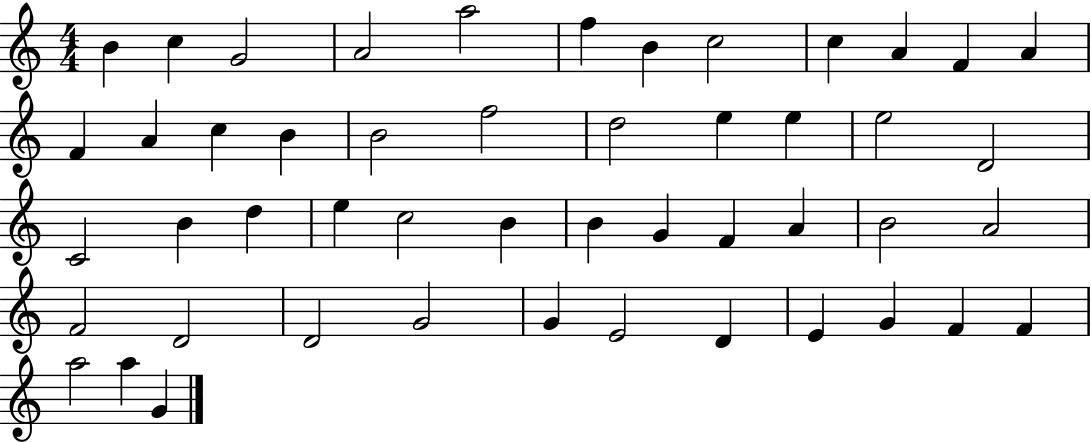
{
  \clef treble
  \numericTimeSignature
  \time 4/4
  \key c \major
  b'4 c''4 g'2 | a'2 a''2 | f''4 b'4 c''2 | c''4 a'4 f'4 a'4 | \break f'4 a'4 c''4 b'4 | b'2 f''2 | d''2 e''4 e''4 | e''2 d'2 | \break c'2 b'4 d''4 | e''4 c''2 b'4 | b'4 g'4 f'4 a'4 | b'2 a'2 | \break f'2 d'2 | d'2 g'2 | g'4 e'2 d'4 | e'4 g'4 f'4 f'4 | \break a''2 a''4 g'4 | \bar "|."
}